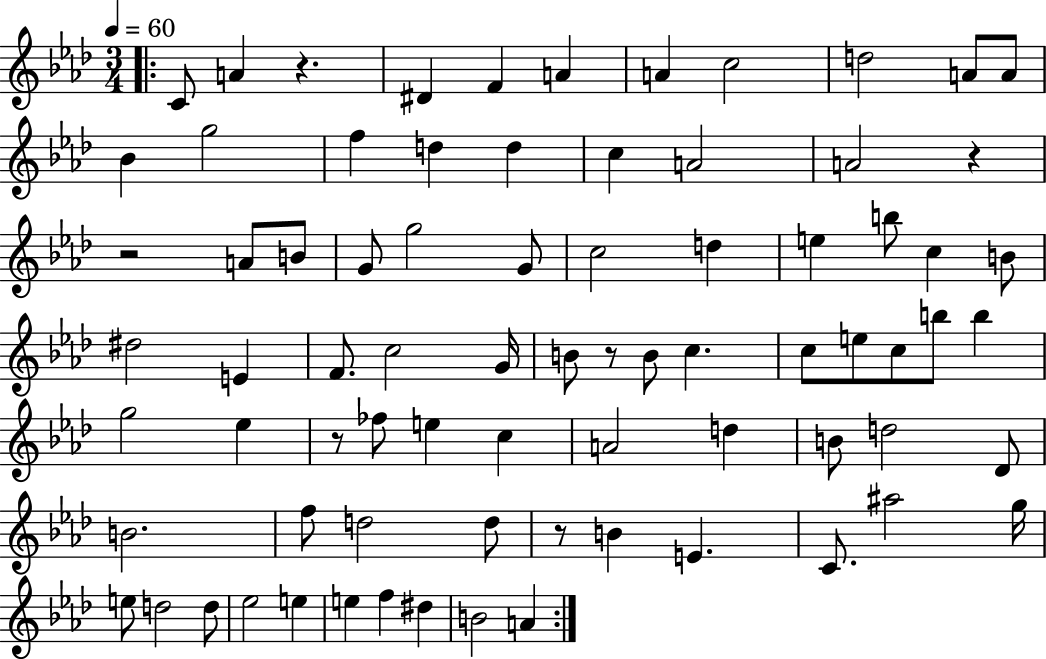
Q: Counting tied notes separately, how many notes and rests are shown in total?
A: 77